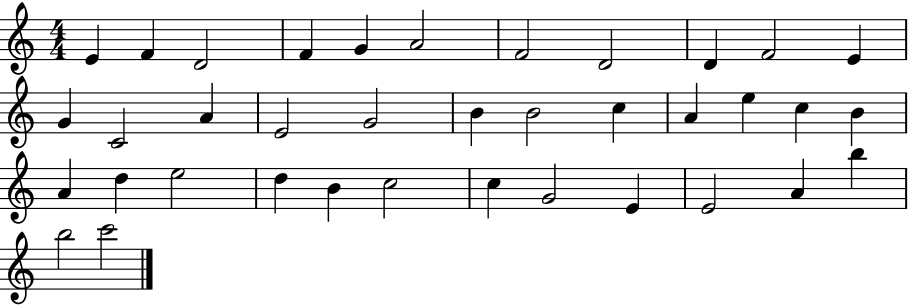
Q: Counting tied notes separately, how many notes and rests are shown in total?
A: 37